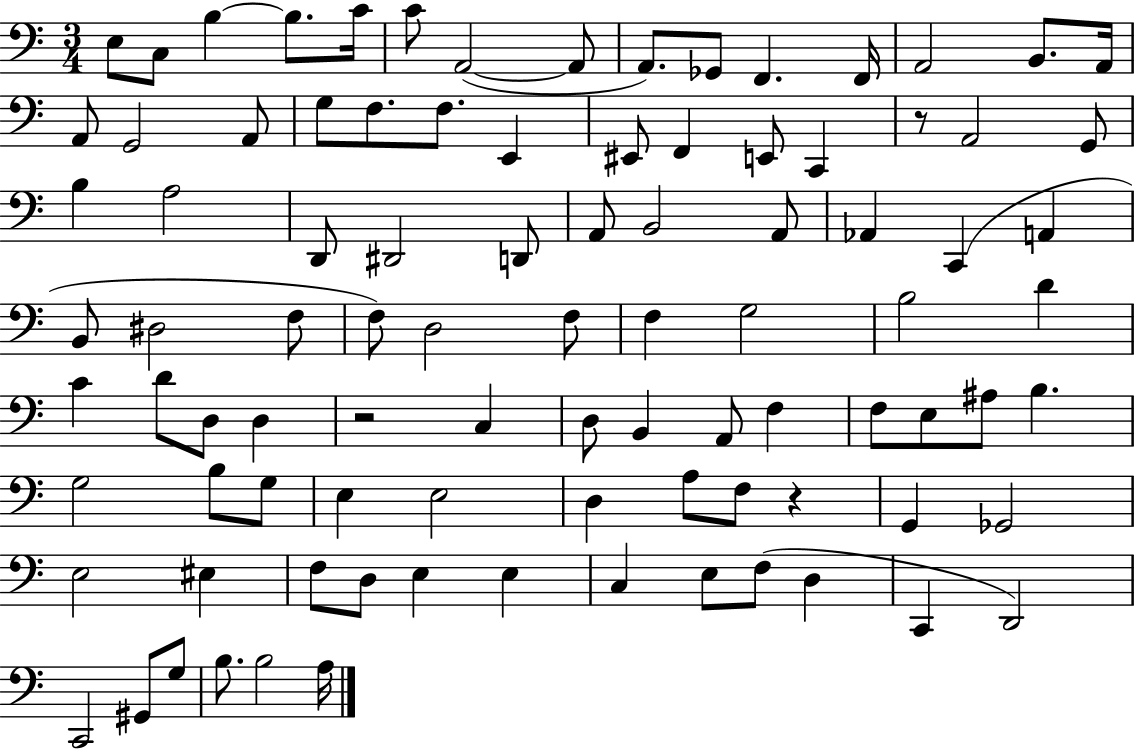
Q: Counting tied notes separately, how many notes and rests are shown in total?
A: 93